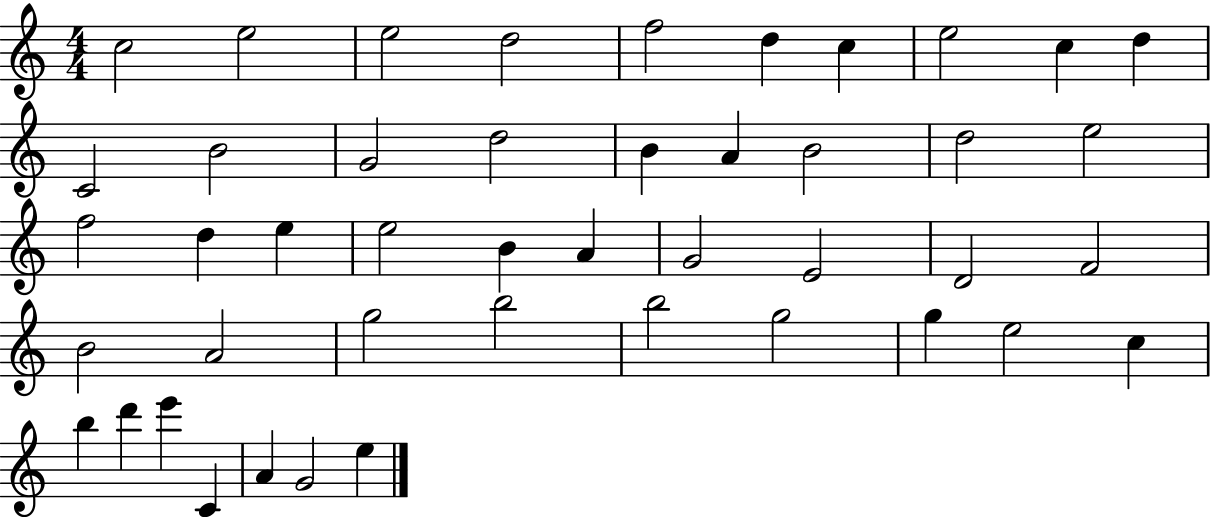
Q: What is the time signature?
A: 4/4